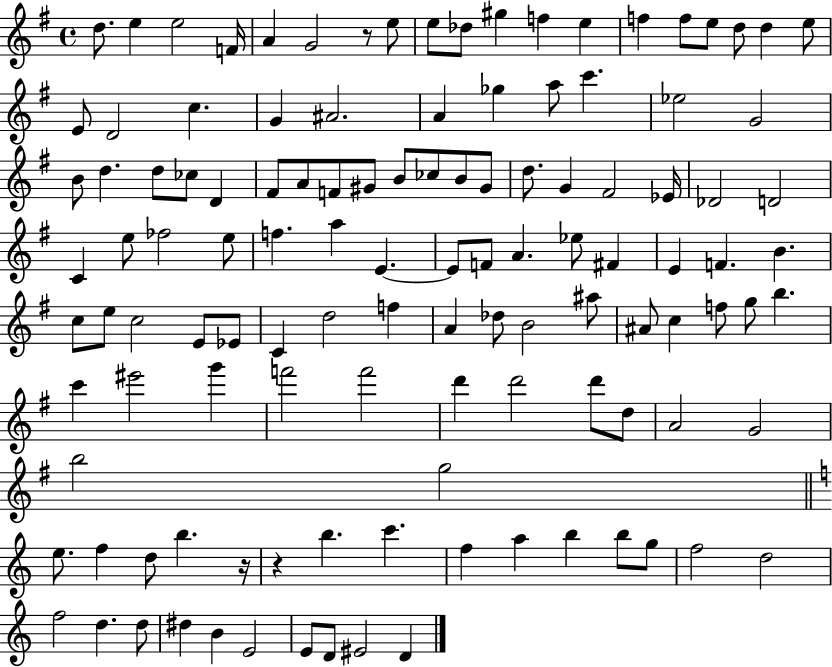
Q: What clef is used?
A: treble